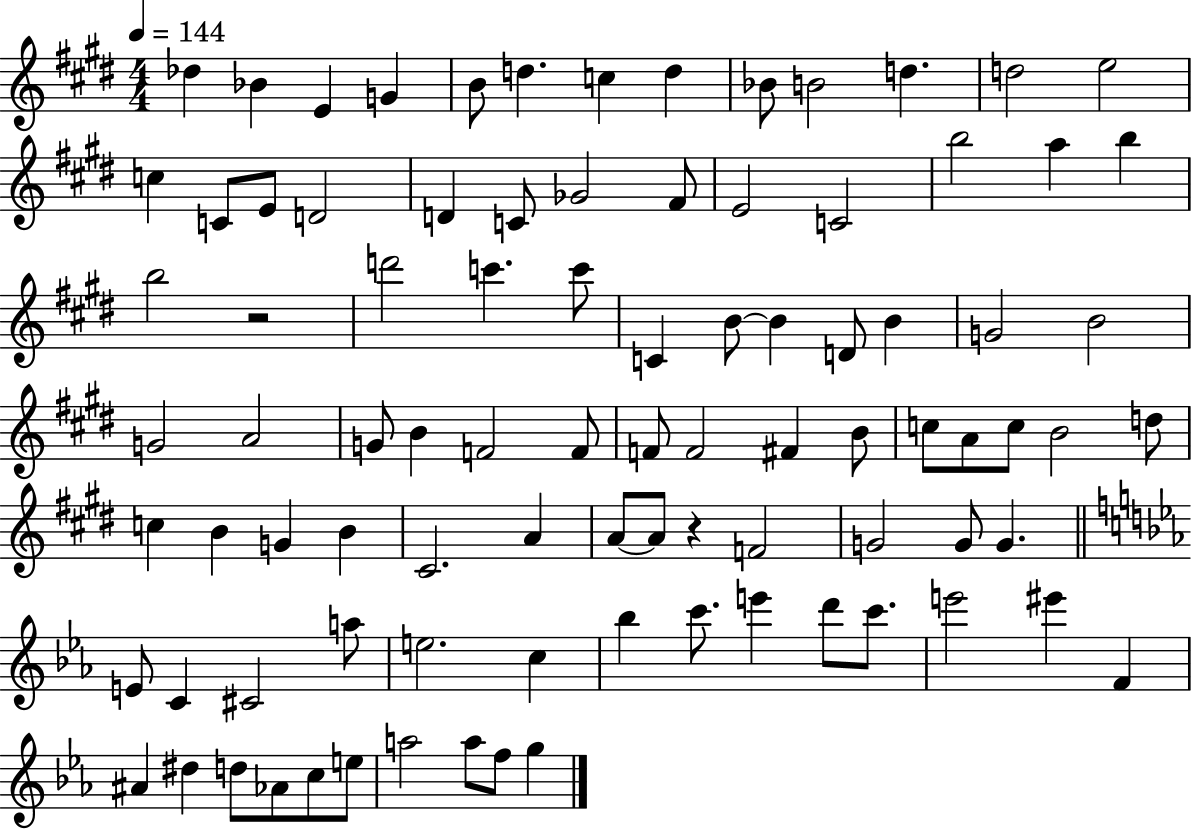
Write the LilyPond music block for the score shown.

{
  \clef treble
  \numericTimeSignature
  \time 4/4
  \key e \major
  \tempo 4 = 144
  des''4 bes'4 e'4 g'4 | b'8 d''4. c''4 d''4 | bes'8 b'2 d''4. | d''2 e''2 | \break c''4 c'8 e'8 d'2 | d'4 c'8 ges'2 fis'8 | e'2 c'2 | b''2 a''4 b''4 | \break b''2 r2 | d'''2 c'''4. c'''8 | c'4 b'8~ b'4 d'8 b'4 | g'2 b'2 | \break g'2 a'2 | g'8 b'4 f'2 f'8 | f'8 f'2 fis'4 b'8 | c''8 a'8 c''8 b'2 d''8 | \break c''4 b'4 g'4 b'4 | cis'2. a'4 | a'8~ a'8 r4 f'2 | g'2 g'8 g'4. | \break \bar "||" \break \key c \minor e'8 c'4 cis'2 a''8 | e''2. c''4 | bes''4 c'''8. e'''4 d'''8 c'''8. | e'''2 eis'''4 f'4 | \break ais'4 dis''4 d''8 aes'8 c''8 e''8 | a''2 a''8 f''8 g''4 | \bar "|."
}